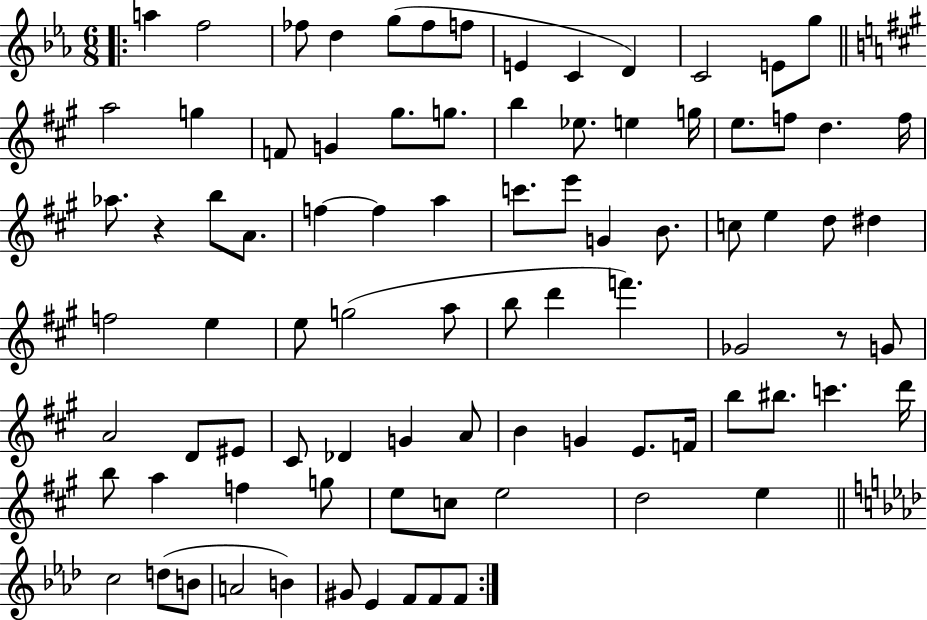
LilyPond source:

{
  \clef treble
  \numericTimeSignature
  \time 6/8
  \key ees \major
  \repeat volta 2 { \bar ".|:" a''4 f''2 | fes''8 d''4 g''8( fes''8 f''8 | e'4 c'4 d'4) | c'2 e'8 g''8 | \break \bar "||" \break \key a \major a''2 g''4 | f'8 g'4 gis''8. g''8. | b''4 ees''8. e''4 g''16 | e''8. f''8 d''4. f''16 | \break aes''8. r4 b''8 a'8. | f''4~ f''4 a''4 | c'''8. e'''8 g'4 b'8. | c''8 e''4 d''8 dis''4 | \break f''2 e''4 | e''8 g''2( a''8 | b''8 d'''4 f'''4.) | ges'2 r8 g'8 | \break a'2 d'8 eis'8 | cis'8 des'4 g'4 a'8 | b'4 g'4 e'8. f'16 | b''8 bis''8. c'''4. d'''16 | \break b''8 a''4 f''4 g''8 | e''8 c''8 e''2 | d''2 e''4 | \bar "||" \break \key aes \major c''2 d''8( b'8 | a'2 b'4) | gis'8 ees'4 f'8 f'8 f'8 | }
}